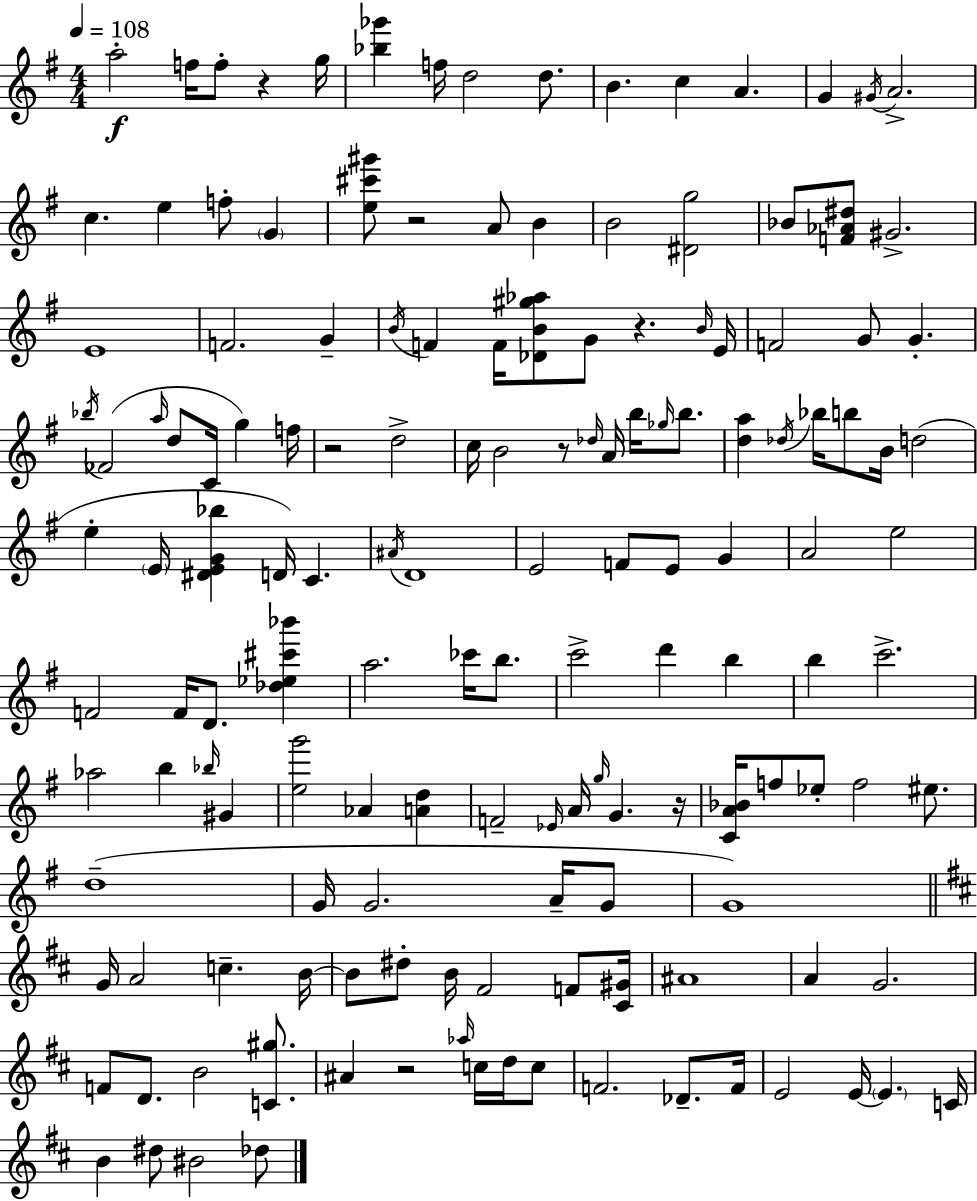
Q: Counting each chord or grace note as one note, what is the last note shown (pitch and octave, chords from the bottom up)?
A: Db5